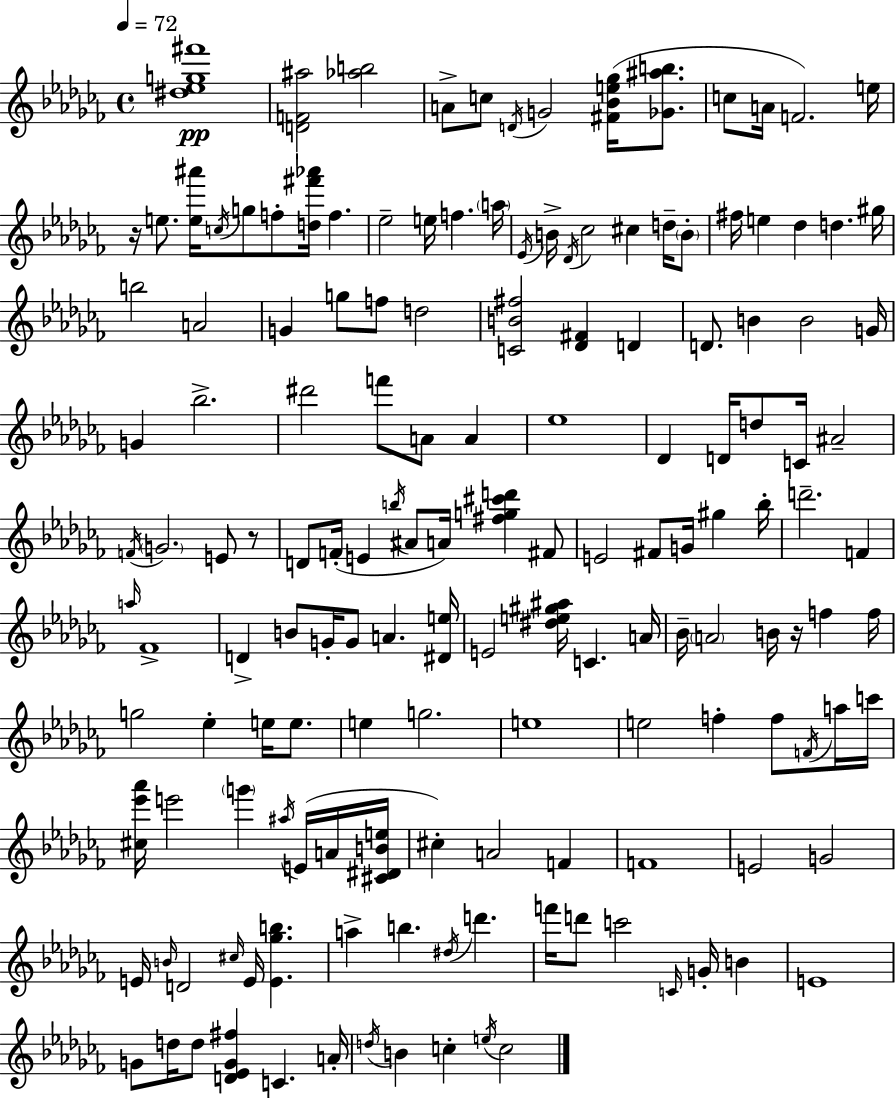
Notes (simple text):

[D#5,Eb5,G5,F#6]/w [D4,F4,A#5]/h [Ab5,B5]/h A4/e C5/e {D4/s} G4/h [F#4,Bb4,E5,Gb5]/s [Gb4,A#5,B5]/e. C5/e A4/s F4/h. E5/s R/s E5/e. [E5,A#6]/s {C5/s} G5/e F5/e [D5,F#6,Ab6]/s F5/q. Eb5/h E5/s F5/q. A5/s {Eb4/s} B4/s {Db4/s} Cb5/h C#5/q D5/s B4/e F#5/s E5/q Db5/q D5/q. G#5/s B5/h A4/h G4/q G5/e F5/e D5/h [C4,B4,F#5]/h [Db4,F#4]/q D4/q D4/e. B4/q B4/h G4/s G4/q Bb5/h. D#6/h F6/e A4/e A4/q Eb5/w Db4/q D4/s D5/e C4/s A#4/h {F4/s} G4/h. E4/e R/e D4/e F4/s E4/q {B5/s} A#4/e A4/s [F#5,G5,C#6,D6]/q F#4/e E4/h F#4/e G4/s G#5/q Bb5/s D6/h. F4/q {A5/s} Fb4/w D4/q B4/e G4/s G4/e A4/q. [D#4,E5]/s E4/h [D#5,E5,G#5,A#5]/s C4/q. A4/s Bb4/s A4/h B4/s R/s F5/q F5/s G5/h Eb5/q E5/s E5/e. E5/q G5/h. E5/w E5/h F5/q F5/e {F4/s} A5/s C6/s [C#5,Eb6,Ab6]/s E6/h G6/q {A#5/s} E4/s A4/s [C#4,D#4,B4,E5]/s C#5/q A4/h F4/q F4/w E4/h G4/h E4/s {B4/s} D4/h {C#5/s} E4/s [E4,Gb5,B5]/q. A5/q B5/q. {D#5/s} D6/q. F6/s D6/e C6/h {C4/s} G4/s B4/q E4/w G4/e D5/s D5/e [D4,Eb4,G4,F#5]/q C4/q. A4/s {D5/s} B4/q C5/q {E5/s} C5/h